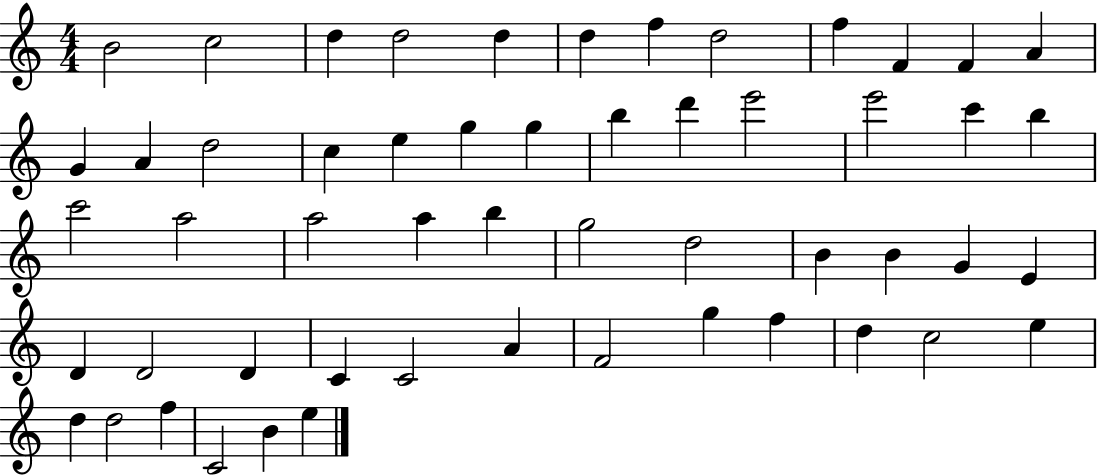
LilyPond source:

{
  \clef treble
  \numericTimeSignature
  \time 4/4
  \key c \major
  b'2 c''2 | d''4 d''2 d''4 | d''4 f''4 d''2 | f''4 f'4 f'4 a'4 | \break g'4 a'4 d''2 | c''4 e''4 g''4 g''4 | b''4 d'''4 e'''2 | e'''2 c'''4 b''4 | \break c'''2 a''2 | a''2 a''4 b''4 | g''2 d''2 | b'4 b'4 g'4 e'4 | \break d'4 d'2 d'4 | c'4 c'2 a'4 | f'2 g''4 f''4 | d''4 c''2 e''4 | \break d''4 d''2 f''4 | c'2 b'4 e''4 | \bar "|."
}